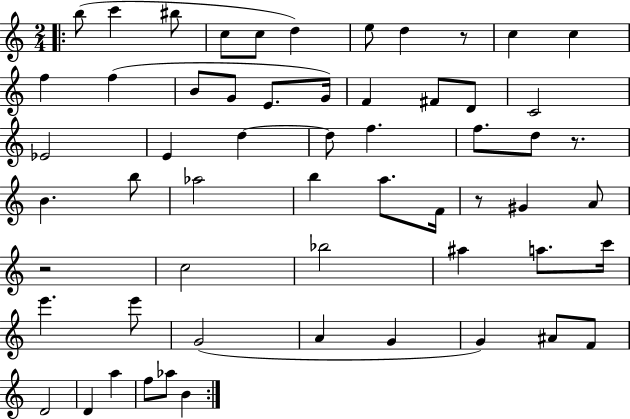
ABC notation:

X:1
T:
M:2/4
L:1/8
K:C
|: (b c'2 ^b | c c d2) | e d2 z | c2 c2 |
f2 (f2 | B G E3/2 G/2) | F2 ^F D | C4 |
_E4 | E2 d2- | d f3 | f3/2 d z3/2 |
B3 b | _a4 | b2 a3/2 F/2 | z ^G2 A |
z4 | c4 | _b4 | ^a2 =a3/2 c'/2 |
e'3 e' | (G4 | A2 G2 | G2) ^A F |
D4 | D2 a2 | f _a B2 :|